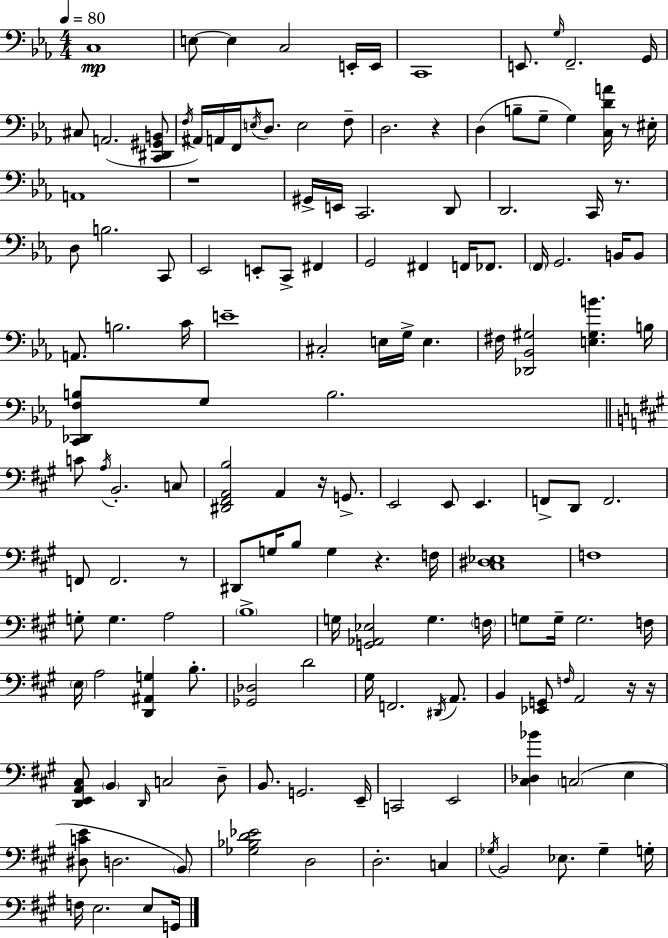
C3/w E3/e E3/q C3/h E2/s E2/s C2/w E2/e. {G3/s} F2/h. G2/s C#3/e A2/h. [C2,D#2,G#2,B2]/e {F3/s} A#2/s A2/s F2/s {E3/s} D3/e. E3/h F3/e D3/h. R/q D3/q B3/e G3/e G3/q [C3,D4,A4]/s R/e E#3/s A2/w R/w G#2/s E2/s C2/h. D2/e D2/h. C2/s R/e. D3/e B3/h. C2/e Eb2/h E2/e C2/e F#2/q G2/h F#2/q F2/s Fb2/e. F2/s G2/h. B2/s B2/e A2/e. B3/h. C4/s E4/w C#3/h E3/s G3/s E3/q. F#3/s [Db2,Bb2,G#3]/h [E3,G#3,B4]/q. B3/s [C2,Db2,F3,B3]/e G3/e B3/h. C4/e {A3/s} B2/h. C3/e [D#2,F#2,A2,B3]/h A2/q R/s G2/e. E2/h E2/e E2/q. F2/e D2/e F2/h. F2/e F2/h. R/e D#2/e G3/s B3/e G3/q R/q. F3/s [C#3,D#3,Eb3]/w F3/w G3/e G3/q. A3/h B3/w G3/s [G2,Ab2,Eb3]/h G3/q. F3/s G3/e G3/s G3/h. F3/s E3/s A3/h [D2,A#2,G3]/q B3/e. [Gb2,Db3]/h D4/h G#3/s F2/h. {D#2/s} A2/e. B2/q [Eb2,G2]/e {F3/s} A2/h R/s R/s [D2,E2,A2,C#3]/e B2/q {D2/s} C3/h D3/e B2/e. G2/h. E2/s C2/h E2/h [C#3,Db3,Bb4]/q C3/h E3/q [D#3,C4,E4]/e D3/h. B2/e [Gb3,Bb3,D4,Eb4]/h D3/h D3/h. C3/q {Gb3/s} B2/h Eb3/e. Gb3/q G3/s F3/s E3/h. E3/e G2/s